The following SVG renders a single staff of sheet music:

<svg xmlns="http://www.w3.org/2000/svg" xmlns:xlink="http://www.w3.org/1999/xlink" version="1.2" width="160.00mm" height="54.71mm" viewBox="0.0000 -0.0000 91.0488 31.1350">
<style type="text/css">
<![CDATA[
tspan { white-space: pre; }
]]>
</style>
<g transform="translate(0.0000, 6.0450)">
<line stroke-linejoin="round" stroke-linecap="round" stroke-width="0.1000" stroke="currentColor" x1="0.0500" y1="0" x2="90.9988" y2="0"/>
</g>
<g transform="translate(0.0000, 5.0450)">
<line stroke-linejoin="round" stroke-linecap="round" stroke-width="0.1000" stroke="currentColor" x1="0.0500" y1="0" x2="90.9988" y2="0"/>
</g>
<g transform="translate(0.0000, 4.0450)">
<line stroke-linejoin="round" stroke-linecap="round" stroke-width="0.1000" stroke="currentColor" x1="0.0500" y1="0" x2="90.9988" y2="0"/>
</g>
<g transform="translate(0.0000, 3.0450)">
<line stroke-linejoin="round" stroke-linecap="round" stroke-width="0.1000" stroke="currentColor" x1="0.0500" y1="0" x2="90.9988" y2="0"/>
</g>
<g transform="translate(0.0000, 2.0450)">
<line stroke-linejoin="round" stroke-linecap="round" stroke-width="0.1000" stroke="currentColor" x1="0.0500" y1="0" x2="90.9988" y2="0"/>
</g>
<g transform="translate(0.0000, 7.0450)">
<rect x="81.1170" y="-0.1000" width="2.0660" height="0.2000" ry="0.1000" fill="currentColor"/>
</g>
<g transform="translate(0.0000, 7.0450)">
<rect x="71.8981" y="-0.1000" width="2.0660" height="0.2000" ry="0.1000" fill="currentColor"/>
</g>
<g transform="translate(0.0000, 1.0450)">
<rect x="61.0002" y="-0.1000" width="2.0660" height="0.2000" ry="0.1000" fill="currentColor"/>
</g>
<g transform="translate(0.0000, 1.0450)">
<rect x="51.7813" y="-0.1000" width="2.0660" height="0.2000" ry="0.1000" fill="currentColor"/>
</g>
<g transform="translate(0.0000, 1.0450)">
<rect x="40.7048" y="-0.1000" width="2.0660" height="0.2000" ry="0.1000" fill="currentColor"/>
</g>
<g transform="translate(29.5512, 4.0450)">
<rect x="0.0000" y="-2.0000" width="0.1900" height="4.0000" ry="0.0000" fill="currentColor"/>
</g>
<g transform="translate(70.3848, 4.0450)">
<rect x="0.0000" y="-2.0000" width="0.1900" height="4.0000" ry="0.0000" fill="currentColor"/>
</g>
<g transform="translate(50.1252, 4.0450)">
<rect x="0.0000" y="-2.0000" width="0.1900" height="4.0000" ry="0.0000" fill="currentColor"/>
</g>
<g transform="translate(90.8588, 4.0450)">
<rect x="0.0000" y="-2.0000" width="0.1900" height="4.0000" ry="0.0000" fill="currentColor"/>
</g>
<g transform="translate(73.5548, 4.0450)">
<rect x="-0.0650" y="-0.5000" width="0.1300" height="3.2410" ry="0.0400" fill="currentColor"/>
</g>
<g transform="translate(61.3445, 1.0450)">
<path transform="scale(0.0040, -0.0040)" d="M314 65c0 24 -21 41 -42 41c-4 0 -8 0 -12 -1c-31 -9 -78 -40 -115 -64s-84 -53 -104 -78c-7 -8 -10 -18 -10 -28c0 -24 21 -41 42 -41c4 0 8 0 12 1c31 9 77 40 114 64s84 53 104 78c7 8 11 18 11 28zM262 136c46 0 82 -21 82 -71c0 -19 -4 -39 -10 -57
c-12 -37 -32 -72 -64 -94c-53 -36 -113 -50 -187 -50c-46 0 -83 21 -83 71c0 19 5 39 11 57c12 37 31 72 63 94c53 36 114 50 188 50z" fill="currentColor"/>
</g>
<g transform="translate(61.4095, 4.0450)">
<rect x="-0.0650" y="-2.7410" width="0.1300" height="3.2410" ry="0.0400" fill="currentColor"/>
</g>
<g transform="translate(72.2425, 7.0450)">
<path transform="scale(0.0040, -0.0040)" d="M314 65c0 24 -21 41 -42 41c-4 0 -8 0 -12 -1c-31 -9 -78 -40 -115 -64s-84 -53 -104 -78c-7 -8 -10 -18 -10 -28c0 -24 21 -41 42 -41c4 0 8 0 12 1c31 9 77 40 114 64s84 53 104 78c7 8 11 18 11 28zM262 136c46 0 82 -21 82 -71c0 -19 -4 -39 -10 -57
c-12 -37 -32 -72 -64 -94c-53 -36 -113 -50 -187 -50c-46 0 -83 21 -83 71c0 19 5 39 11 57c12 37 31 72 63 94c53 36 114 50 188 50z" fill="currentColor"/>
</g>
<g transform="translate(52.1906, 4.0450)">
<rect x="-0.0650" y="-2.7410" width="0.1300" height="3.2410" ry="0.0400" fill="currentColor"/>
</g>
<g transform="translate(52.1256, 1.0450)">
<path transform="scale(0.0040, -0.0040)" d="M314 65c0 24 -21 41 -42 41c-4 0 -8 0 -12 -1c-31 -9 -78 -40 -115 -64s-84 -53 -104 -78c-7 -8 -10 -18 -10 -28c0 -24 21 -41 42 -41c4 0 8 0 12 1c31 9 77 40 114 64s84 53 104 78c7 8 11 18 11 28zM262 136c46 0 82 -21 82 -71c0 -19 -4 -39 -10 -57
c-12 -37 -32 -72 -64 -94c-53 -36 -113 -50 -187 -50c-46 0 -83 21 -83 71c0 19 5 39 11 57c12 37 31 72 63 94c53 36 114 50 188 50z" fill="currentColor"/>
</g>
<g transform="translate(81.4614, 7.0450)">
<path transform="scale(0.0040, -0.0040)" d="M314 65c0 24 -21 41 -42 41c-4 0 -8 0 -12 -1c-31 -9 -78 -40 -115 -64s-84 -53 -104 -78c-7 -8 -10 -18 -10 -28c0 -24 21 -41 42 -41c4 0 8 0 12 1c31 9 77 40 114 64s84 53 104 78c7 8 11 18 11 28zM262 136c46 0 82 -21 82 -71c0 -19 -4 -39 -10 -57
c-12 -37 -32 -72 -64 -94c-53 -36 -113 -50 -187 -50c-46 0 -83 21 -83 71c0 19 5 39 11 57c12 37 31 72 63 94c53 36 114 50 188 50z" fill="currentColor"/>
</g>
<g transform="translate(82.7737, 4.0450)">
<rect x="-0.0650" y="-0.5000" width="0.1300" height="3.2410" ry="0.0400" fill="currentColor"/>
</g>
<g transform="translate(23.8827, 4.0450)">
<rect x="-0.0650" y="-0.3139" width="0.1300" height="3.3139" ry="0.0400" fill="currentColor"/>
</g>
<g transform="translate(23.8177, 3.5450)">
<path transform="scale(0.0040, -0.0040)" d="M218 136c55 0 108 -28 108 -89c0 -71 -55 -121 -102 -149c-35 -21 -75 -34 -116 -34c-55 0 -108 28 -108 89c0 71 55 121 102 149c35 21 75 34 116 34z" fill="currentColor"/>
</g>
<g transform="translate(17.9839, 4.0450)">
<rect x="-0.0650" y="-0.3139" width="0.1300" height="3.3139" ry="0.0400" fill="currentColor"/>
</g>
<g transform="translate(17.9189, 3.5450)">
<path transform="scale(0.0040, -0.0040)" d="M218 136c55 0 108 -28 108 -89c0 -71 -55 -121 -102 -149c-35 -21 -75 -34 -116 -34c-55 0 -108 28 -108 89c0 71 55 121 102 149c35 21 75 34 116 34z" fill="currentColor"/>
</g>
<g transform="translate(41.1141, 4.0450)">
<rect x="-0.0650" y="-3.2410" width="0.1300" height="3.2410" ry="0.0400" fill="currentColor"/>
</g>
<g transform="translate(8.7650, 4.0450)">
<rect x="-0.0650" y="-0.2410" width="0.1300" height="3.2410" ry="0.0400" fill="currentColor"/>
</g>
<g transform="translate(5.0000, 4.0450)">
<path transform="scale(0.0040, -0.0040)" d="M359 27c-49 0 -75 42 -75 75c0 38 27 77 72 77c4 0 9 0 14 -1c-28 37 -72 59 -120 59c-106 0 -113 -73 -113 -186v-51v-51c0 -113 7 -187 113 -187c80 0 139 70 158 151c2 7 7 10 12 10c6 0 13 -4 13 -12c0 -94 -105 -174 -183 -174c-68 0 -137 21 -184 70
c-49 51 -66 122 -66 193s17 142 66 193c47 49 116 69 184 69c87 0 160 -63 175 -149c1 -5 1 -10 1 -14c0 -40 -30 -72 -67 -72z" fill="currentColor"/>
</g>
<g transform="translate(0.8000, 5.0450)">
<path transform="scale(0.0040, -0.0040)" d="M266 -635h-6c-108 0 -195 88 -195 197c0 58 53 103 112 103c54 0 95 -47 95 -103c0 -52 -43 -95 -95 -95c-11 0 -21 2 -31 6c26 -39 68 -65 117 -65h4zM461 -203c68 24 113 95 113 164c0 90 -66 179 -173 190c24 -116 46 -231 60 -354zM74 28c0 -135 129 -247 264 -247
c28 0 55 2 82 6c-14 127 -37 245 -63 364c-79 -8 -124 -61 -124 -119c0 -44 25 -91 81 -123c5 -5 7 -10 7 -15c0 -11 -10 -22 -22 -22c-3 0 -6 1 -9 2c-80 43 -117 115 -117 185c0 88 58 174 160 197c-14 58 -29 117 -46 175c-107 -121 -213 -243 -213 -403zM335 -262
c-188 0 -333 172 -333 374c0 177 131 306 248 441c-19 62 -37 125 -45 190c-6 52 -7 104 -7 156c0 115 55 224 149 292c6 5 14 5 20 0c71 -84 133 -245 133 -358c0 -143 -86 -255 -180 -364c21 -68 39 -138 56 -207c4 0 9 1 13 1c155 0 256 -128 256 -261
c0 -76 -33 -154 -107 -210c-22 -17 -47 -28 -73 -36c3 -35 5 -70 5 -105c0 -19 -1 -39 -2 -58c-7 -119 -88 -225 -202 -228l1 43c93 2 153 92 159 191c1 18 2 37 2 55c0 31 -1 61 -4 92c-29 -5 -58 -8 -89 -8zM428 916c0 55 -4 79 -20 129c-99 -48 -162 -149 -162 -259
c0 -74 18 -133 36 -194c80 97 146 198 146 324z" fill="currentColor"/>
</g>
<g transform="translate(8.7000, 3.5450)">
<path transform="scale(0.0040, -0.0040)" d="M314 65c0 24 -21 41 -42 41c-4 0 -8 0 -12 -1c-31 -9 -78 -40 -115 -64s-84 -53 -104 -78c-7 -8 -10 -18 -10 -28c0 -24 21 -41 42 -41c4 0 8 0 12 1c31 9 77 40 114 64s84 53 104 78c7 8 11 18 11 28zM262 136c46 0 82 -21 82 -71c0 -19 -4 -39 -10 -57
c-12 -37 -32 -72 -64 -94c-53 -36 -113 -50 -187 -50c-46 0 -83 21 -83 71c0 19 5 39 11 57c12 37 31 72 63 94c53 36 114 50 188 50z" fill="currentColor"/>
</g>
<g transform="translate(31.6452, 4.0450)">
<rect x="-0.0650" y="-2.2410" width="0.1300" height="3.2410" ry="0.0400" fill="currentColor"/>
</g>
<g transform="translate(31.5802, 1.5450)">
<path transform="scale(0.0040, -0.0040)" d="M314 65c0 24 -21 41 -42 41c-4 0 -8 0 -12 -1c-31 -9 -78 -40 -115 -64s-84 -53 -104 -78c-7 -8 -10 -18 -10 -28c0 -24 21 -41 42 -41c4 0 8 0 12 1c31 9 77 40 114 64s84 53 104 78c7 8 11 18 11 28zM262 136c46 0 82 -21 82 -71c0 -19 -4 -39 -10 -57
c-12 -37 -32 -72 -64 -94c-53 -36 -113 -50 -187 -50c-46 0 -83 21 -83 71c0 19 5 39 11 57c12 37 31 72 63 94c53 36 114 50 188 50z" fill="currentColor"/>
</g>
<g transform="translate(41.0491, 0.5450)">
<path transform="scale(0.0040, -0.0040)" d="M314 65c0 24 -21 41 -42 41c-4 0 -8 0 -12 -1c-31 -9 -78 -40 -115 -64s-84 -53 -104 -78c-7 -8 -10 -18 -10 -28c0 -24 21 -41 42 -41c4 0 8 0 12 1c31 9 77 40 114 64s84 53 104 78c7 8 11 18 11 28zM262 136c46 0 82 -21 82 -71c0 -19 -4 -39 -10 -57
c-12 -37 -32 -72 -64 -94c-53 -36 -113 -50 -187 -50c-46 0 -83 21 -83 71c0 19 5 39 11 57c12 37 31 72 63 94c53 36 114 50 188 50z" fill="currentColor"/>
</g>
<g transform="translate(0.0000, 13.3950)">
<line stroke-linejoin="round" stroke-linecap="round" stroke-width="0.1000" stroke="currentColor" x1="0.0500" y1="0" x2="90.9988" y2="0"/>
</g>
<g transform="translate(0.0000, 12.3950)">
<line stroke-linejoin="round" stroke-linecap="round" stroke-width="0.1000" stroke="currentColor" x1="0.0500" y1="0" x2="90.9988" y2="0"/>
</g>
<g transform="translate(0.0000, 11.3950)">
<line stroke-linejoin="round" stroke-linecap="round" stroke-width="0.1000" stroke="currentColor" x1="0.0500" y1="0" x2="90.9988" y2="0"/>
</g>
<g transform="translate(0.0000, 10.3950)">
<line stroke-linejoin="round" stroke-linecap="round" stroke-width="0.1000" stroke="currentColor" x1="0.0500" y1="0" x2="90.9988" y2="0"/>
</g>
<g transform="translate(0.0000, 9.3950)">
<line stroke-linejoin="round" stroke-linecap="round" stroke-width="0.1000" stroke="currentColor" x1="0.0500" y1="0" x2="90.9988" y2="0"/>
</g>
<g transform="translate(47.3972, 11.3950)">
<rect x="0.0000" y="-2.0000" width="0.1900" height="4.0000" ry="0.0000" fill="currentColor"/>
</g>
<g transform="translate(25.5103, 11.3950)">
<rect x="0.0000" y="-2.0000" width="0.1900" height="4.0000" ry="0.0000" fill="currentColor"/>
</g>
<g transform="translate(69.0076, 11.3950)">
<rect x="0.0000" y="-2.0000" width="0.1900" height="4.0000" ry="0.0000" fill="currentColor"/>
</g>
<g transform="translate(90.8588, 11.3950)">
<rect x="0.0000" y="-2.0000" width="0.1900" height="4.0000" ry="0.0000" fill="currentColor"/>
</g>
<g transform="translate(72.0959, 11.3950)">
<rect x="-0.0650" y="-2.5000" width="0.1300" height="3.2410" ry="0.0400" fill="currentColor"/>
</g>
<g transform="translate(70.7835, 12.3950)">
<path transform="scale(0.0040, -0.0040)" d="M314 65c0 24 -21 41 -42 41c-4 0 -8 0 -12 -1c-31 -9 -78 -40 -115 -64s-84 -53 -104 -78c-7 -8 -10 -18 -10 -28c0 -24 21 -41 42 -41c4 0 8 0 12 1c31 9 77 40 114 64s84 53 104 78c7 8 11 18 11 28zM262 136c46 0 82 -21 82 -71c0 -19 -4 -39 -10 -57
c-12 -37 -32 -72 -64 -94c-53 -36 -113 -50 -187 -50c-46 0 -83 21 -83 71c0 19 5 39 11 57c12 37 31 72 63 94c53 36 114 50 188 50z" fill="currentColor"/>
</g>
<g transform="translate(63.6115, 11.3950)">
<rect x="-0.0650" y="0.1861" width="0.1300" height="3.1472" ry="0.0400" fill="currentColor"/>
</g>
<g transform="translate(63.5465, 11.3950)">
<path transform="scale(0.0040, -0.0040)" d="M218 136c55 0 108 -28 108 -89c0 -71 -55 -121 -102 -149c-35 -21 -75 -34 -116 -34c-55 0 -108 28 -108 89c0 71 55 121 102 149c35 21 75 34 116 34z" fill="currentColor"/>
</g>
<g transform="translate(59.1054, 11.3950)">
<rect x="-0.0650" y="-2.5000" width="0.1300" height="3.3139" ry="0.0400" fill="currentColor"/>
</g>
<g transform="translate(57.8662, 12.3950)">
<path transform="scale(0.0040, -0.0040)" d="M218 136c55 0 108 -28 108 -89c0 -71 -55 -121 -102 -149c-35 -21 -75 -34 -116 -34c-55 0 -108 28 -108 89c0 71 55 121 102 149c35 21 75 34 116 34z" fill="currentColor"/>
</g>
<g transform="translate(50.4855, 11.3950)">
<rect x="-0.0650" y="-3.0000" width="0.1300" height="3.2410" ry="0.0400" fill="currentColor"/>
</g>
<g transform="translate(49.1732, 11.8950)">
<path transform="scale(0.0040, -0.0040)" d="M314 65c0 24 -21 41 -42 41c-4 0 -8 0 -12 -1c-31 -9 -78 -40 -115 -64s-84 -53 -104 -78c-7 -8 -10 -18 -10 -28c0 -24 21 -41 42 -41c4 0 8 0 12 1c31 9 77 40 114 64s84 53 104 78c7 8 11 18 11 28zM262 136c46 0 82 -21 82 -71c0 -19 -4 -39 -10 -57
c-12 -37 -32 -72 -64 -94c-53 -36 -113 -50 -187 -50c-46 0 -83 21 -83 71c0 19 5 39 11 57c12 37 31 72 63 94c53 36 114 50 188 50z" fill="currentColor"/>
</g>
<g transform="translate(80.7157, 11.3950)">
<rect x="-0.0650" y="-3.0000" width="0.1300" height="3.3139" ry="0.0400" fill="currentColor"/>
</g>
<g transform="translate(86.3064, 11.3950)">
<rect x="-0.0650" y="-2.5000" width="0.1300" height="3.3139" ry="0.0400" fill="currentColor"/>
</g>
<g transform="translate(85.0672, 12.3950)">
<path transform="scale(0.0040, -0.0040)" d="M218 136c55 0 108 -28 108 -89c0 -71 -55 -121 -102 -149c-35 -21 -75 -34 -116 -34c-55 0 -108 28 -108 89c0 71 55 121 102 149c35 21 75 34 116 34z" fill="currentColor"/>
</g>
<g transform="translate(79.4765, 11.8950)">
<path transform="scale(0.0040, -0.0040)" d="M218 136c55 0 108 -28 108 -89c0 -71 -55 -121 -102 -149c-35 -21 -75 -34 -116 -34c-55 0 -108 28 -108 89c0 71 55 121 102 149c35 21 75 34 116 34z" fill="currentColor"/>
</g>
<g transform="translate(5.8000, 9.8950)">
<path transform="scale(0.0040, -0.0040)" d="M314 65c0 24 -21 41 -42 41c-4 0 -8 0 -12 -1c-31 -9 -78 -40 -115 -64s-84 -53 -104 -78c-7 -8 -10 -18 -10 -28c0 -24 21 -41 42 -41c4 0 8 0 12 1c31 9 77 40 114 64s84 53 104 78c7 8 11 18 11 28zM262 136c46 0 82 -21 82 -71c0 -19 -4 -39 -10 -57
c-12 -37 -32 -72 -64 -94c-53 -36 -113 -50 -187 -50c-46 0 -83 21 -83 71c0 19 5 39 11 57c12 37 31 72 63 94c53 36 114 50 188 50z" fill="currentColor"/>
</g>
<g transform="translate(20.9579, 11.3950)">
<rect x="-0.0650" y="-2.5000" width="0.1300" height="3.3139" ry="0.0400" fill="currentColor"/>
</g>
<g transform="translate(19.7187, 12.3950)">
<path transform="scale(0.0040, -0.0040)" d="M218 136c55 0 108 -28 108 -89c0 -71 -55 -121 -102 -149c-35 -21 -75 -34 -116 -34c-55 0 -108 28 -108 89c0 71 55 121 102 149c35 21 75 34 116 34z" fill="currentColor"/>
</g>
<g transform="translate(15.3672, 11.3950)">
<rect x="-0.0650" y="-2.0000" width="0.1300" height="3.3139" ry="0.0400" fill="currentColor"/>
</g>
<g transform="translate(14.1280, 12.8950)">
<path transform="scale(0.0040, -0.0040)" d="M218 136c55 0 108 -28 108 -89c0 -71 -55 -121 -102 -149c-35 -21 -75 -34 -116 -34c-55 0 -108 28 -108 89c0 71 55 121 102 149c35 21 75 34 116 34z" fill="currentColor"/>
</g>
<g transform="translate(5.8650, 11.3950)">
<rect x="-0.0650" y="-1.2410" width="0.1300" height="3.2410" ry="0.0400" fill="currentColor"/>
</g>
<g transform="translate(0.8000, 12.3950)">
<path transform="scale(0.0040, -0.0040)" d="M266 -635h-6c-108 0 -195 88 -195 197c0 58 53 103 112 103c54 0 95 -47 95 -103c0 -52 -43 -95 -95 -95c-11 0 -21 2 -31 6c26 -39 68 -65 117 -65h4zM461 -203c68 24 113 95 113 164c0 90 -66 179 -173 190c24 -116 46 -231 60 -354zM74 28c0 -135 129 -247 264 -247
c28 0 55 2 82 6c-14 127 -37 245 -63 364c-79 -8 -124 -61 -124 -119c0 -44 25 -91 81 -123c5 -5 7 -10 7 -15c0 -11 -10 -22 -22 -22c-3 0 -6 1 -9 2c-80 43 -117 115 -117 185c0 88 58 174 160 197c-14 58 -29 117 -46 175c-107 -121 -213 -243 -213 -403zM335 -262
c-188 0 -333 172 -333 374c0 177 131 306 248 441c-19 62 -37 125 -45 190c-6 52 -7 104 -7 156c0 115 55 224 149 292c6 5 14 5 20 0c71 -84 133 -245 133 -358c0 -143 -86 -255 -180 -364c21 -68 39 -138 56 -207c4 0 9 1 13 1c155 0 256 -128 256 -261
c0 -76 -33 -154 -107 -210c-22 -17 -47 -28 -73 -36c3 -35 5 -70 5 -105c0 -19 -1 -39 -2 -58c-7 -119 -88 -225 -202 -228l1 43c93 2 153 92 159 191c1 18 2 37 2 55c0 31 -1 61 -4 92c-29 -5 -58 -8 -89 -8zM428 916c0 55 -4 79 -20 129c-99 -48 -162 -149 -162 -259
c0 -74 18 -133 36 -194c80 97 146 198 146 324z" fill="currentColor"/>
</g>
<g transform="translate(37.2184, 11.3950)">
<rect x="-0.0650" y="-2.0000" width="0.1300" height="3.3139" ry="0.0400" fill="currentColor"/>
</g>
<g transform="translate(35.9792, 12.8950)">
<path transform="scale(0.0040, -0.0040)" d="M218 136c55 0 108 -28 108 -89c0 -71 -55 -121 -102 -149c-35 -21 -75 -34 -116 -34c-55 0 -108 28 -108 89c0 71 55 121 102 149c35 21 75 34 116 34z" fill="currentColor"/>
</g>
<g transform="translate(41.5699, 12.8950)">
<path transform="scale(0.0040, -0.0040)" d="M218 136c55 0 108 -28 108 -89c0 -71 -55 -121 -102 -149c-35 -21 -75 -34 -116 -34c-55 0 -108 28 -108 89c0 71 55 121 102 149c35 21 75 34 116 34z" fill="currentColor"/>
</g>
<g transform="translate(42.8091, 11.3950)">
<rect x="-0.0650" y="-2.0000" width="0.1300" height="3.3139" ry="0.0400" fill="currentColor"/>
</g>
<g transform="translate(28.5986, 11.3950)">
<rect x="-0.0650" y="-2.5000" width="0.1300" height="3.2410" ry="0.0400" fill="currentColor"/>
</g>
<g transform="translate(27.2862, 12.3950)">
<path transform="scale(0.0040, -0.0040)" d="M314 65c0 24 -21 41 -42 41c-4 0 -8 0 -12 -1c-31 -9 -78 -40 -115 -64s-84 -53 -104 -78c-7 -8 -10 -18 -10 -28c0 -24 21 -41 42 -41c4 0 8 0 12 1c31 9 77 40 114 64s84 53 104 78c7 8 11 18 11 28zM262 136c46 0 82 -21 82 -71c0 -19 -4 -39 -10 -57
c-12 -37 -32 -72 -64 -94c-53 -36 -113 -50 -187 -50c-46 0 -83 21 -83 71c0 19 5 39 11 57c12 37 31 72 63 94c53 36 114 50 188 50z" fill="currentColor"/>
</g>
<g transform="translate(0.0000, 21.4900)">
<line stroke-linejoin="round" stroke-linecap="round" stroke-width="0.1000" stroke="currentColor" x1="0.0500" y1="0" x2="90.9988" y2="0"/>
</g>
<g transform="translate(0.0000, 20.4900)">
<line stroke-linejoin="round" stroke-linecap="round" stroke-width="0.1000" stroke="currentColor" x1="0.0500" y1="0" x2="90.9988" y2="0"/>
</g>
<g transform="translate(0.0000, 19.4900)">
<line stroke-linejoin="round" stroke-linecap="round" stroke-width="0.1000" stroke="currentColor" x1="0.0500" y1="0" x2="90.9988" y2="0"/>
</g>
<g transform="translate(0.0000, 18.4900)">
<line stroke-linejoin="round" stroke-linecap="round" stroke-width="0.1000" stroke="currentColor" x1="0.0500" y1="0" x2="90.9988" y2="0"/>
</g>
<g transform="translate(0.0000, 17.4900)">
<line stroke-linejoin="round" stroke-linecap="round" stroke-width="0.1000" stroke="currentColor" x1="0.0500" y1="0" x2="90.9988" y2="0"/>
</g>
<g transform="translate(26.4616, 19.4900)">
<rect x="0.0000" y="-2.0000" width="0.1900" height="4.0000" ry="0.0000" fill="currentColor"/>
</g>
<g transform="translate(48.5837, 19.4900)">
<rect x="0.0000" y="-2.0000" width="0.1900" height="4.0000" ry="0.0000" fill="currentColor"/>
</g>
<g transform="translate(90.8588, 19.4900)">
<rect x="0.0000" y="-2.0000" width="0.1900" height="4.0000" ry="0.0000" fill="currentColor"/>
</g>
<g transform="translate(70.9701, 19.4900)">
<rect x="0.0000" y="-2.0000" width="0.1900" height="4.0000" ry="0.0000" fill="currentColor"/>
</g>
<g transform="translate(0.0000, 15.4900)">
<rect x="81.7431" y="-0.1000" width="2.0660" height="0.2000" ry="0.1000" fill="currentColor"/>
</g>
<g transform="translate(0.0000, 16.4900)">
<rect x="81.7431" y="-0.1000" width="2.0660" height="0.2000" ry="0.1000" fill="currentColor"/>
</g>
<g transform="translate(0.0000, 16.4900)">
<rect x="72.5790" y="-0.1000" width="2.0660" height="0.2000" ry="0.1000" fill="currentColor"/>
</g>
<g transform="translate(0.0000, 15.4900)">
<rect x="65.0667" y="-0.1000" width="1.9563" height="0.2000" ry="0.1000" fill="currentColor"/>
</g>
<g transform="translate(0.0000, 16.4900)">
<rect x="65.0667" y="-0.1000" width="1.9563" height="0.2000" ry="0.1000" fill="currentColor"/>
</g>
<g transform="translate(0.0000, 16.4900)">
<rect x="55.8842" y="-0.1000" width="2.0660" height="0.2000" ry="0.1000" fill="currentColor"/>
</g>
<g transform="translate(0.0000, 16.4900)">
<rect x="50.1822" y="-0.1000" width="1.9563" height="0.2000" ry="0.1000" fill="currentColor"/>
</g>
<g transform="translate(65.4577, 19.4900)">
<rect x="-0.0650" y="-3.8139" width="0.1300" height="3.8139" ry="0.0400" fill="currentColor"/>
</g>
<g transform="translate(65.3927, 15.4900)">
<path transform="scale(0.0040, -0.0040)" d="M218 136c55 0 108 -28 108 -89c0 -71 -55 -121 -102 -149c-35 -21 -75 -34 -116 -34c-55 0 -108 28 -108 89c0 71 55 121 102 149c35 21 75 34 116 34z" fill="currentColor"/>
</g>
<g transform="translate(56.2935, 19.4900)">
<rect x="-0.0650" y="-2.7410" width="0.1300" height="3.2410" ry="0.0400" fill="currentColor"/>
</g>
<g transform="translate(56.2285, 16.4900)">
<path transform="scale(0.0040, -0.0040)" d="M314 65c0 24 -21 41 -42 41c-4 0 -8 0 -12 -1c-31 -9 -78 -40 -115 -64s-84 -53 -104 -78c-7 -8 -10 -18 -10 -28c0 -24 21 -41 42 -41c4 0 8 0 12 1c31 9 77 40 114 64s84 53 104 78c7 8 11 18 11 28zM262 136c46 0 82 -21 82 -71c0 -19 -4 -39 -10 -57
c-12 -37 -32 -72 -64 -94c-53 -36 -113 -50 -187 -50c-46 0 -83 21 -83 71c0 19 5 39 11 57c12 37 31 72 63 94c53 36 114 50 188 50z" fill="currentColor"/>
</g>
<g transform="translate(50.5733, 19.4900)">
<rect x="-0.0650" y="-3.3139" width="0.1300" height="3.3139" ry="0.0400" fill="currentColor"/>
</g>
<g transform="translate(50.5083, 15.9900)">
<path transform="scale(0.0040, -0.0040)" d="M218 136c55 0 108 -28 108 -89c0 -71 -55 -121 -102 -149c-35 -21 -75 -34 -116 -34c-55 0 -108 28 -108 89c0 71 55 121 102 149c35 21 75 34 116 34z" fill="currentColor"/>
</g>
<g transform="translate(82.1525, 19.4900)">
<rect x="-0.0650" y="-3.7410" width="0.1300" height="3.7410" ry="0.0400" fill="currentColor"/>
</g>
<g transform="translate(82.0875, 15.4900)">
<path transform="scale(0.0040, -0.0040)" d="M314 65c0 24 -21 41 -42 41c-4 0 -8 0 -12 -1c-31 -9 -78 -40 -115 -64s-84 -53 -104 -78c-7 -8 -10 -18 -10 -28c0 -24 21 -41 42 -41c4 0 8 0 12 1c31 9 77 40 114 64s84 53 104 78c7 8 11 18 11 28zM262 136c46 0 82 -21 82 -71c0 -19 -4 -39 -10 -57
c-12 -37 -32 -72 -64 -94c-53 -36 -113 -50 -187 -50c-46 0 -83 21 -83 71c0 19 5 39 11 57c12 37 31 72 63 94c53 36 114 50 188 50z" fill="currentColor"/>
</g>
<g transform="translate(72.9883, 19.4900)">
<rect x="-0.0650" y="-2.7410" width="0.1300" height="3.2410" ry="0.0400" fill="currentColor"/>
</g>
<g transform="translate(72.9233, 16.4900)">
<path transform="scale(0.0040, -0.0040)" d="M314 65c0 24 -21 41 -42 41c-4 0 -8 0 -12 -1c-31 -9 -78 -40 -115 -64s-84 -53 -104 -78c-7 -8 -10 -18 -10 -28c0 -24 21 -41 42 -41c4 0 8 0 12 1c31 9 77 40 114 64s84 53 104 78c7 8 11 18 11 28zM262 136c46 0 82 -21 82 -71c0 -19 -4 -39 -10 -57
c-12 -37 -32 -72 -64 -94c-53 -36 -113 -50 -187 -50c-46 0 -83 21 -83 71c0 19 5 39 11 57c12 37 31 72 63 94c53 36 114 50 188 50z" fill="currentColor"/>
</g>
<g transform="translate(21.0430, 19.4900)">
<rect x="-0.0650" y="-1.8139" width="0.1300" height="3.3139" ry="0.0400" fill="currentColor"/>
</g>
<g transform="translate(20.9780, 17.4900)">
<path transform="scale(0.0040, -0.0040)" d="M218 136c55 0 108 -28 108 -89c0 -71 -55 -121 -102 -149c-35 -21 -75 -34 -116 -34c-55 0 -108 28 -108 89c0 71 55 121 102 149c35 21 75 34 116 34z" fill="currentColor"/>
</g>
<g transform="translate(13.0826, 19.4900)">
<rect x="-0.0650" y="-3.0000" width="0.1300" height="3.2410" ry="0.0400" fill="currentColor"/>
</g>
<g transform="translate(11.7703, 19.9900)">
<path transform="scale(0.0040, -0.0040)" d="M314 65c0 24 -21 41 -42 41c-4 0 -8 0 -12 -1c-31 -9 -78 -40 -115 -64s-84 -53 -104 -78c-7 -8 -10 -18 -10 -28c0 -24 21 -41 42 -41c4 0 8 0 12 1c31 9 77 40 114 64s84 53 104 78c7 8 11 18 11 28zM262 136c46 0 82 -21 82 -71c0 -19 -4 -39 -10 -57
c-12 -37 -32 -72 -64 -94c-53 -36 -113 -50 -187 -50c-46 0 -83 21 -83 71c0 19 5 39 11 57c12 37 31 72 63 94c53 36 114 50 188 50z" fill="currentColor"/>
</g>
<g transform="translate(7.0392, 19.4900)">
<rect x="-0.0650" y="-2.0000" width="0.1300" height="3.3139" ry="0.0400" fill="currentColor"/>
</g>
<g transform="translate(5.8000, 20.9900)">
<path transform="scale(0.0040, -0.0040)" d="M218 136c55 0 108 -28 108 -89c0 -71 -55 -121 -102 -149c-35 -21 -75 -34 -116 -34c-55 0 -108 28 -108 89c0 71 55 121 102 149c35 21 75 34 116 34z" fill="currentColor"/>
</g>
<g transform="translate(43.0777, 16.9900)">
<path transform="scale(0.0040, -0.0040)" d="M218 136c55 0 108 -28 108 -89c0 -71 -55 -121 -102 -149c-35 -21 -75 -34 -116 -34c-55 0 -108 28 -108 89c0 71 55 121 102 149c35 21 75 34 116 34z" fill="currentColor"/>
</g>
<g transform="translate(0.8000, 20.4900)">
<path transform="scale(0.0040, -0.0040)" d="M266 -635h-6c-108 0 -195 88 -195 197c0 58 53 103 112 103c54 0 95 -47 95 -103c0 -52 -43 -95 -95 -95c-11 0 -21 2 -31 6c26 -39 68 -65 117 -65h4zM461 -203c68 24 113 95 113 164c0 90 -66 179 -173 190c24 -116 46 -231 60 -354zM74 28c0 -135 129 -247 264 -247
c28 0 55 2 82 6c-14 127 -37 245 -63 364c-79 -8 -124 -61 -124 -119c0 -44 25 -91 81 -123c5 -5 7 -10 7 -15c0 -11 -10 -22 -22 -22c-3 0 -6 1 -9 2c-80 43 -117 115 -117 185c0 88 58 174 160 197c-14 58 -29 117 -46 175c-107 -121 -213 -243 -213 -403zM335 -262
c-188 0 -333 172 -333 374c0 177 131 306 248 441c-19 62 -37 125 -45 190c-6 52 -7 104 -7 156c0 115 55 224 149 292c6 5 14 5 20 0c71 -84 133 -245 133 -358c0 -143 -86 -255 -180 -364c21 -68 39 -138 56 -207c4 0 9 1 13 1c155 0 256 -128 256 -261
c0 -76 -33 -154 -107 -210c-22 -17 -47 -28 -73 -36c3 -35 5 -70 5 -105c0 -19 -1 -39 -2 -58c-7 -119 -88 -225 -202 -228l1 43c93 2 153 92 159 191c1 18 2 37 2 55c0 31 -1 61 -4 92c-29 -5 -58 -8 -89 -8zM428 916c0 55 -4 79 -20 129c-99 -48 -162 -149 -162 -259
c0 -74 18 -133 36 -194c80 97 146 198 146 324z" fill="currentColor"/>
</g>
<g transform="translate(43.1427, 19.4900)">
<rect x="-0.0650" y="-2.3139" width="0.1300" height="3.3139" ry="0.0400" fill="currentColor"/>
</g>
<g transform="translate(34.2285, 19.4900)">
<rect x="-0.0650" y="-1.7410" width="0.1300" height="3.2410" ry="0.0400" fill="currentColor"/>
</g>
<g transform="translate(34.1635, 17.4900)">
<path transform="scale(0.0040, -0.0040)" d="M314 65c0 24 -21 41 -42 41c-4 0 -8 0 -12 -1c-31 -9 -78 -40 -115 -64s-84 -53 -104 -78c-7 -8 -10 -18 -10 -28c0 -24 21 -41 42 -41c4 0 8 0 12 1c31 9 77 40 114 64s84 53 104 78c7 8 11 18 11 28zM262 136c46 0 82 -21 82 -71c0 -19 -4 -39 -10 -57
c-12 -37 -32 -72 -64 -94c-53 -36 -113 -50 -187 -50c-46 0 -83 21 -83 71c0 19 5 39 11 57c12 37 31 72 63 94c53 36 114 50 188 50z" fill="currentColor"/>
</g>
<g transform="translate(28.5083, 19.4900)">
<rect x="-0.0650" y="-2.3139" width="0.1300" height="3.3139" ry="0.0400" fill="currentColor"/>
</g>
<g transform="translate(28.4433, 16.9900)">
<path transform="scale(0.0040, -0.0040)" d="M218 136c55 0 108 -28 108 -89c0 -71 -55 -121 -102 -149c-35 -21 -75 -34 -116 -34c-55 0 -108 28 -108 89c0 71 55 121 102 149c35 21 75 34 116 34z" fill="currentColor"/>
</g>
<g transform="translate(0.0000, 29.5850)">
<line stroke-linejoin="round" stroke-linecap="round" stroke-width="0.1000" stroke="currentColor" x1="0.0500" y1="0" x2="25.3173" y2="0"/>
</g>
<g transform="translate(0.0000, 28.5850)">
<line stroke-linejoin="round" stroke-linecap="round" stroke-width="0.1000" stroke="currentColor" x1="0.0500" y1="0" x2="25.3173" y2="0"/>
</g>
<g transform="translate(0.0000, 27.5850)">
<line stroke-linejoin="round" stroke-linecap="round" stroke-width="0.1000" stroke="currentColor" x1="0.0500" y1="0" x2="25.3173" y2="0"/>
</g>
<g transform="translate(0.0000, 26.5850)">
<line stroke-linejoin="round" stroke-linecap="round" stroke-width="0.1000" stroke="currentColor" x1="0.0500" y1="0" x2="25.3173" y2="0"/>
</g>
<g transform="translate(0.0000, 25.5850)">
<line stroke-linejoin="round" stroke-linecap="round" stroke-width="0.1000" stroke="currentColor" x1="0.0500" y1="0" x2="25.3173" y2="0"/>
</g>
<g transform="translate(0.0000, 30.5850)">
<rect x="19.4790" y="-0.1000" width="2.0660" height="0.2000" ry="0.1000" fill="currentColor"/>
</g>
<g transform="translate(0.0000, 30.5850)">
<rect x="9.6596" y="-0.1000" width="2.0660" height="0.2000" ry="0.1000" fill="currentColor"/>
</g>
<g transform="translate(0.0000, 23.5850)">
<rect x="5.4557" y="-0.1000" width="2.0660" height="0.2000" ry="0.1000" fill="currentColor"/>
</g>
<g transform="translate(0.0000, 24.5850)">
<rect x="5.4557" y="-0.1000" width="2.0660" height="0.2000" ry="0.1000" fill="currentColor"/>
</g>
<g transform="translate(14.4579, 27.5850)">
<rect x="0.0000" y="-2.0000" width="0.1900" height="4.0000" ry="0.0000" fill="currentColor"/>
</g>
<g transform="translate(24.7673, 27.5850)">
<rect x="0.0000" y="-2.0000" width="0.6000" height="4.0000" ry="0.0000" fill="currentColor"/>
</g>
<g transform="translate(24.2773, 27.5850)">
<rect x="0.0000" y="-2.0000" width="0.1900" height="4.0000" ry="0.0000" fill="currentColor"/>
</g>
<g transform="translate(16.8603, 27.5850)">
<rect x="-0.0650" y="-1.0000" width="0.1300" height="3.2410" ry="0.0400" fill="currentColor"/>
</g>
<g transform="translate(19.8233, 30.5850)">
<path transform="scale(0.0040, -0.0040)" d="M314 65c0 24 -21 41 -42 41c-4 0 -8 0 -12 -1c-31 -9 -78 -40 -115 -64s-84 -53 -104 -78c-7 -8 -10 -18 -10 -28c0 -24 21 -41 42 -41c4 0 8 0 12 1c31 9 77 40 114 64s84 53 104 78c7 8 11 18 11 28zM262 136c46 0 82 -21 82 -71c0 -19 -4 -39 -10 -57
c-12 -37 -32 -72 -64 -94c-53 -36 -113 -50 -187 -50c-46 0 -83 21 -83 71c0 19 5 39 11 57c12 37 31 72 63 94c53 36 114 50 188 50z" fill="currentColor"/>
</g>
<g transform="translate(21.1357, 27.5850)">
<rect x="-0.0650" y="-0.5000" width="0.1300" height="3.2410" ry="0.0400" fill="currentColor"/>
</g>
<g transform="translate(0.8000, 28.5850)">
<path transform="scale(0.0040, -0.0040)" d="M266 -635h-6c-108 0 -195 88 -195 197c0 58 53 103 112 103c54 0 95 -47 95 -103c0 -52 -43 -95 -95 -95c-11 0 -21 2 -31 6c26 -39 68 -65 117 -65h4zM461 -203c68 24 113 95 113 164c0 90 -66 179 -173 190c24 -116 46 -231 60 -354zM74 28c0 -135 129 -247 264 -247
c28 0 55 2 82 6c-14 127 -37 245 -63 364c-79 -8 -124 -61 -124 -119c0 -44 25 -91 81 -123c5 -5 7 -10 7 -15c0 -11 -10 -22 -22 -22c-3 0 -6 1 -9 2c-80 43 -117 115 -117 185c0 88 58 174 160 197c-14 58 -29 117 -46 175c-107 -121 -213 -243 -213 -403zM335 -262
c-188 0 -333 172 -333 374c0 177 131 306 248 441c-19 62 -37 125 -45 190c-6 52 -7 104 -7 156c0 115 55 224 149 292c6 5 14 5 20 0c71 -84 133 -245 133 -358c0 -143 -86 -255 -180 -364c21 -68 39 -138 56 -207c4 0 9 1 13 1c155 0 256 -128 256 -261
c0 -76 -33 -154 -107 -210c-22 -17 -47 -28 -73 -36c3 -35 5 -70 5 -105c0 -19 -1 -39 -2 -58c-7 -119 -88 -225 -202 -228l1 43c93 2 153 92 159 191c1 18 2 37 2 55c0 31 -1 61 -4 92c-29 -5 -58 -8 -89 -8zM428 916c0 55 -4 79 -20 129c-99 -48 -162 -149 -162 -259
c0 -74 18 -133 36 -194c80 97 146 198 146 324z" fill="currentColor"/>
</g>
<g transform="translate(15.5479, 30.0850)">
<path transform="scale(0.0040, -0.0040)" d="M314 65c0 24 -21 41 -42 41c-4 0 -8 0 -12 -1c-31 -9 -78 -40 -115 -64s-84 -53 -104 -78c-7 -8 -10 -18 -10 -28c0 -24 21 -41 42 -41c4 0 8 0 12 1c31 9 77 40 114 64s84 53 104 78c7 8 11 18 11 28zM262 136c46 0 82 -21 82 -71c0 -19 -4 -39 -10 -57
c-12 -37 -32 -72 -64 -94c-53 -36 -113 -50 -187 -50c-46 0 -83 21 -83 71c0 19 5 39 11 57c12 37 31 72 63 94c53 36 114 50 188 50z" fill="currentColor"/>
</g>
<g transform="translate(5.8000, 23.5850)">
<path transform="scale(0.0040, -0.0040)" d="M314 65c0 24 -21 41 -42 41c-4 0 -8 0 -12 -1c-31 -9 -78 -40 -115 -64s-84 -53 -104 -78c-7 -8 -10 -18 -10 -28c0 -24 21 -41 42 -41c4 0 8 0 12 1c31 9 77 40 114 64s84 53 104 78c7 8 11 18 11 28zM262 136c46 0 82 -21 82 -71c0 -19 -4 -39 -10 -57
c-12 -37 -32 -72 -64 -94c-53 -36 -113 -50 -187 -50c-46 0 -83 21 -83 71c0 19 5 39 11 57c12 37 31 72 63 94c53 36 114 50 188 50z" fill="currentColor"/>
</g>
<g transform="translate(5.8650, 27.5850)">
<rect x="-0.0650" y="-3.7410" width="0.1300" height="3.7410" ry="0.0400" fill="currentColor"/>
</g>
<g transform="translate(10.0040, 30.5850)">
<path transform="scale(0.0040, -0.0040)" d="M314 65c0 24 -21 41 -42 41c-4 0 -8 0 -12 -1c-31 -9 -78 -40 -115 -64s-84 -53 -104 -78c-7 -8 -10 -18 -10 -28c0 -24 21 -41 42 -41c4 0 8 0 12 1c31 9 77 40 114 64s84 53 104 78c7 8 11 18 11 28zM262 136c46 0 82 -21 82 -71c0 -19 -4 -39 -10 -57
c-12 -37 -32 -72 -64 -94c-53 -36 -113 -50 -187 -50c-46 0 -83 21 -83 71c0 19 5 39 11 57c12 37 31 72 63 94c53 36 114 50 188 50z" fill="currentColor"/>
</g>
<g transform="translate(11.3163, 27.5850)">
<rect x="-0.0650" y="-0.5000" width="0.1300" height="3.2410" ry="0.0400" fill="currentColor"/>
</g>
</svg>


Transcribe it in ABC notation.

X:1
T:
M:C
L:1/8
K:C
c4 c2 c2 | g4 b4 | a4 a4 | C4 C4 |
e4 F2 G2 | G4 F2 F2 | A4 G2 B2 | G4 A2 G2 |
F2 A4 f2 | g2 f4 g2 | b2 a4 c'2 | a4 c'4 |
c'4 C4 | D4 C4 |]